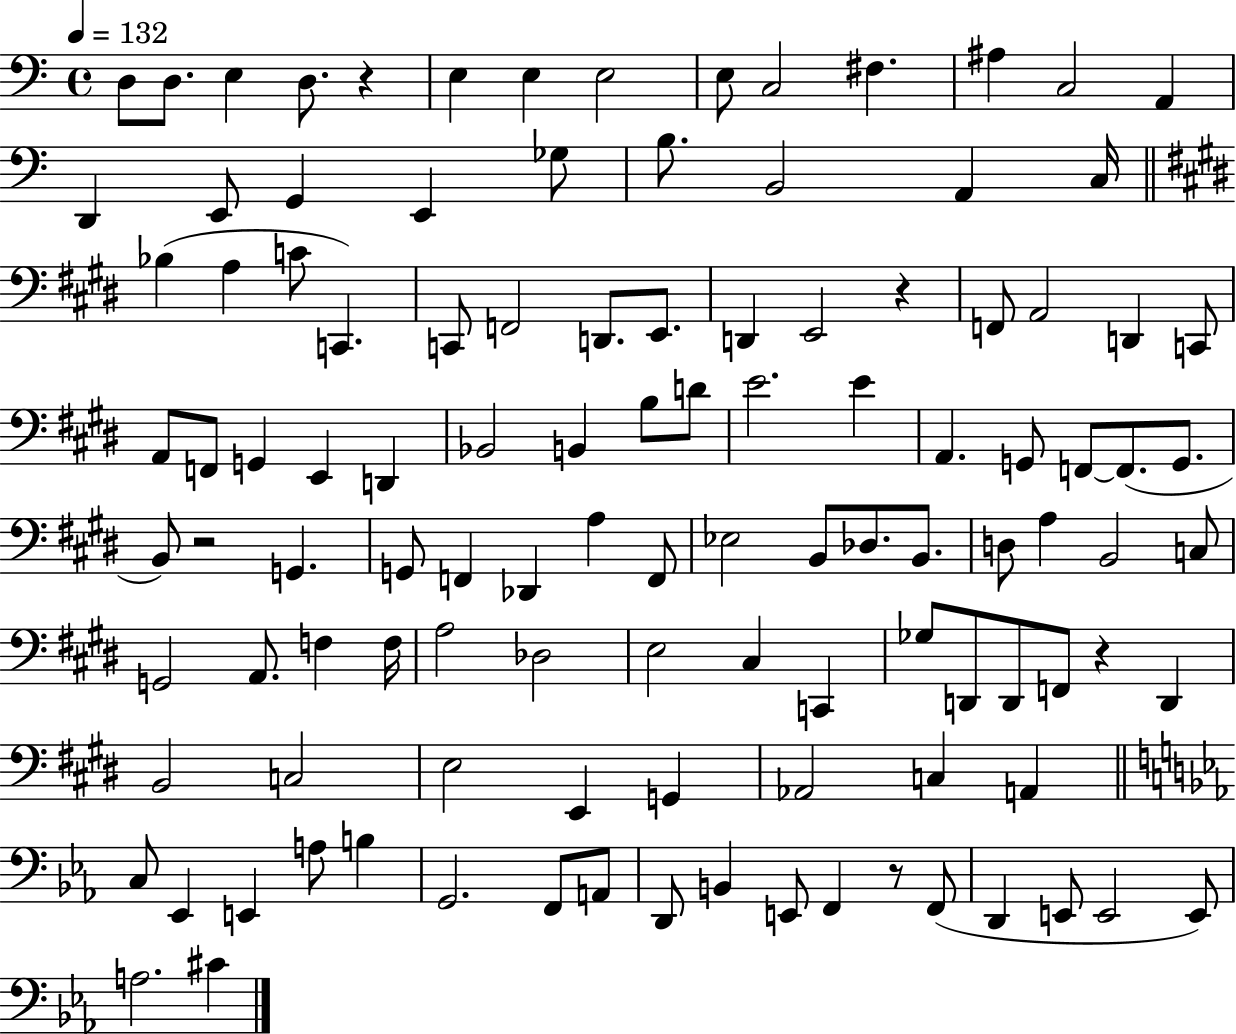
{
  \clef bass
  \time 4/4
  \defaultTimeSignature
  \key c \major
  \tempo 4 = 132
  d8 d8. e4 d8. r4 | e4 e4 e2 | e8 c2 fis4. | ais4 c2 a,4 | \break d,4 e,8 g,4 e,4 ges8 | b8. b,2 a,4 c16 | \bar "||" \break \key e \major bes4( a4 c'8 c,4.) | c,8 f,2 d,8. e,8. | d,4 e,2 r4 | f,8 a,2 d,4 c,8 | \break a,8 f,8 g,4 e,4 d,4 | bes,2 b,4 b8 d'8 | e'2. e'4 | a,4. g,8 f,8~ f,8.( g,8. | \break b,8) r2 g,4. | g,8 f,4 des,4 a4 f,8 | ees2 b,8 des8. b,8. | d8 a4 b,2 c8 | \break g,2 a,8. f4 f16 | a2 des2 | e2 cis4 c,4 | ges8 d,8 d,8 f,8 r4 d,4 | \break b,2 c2 | e2 e,4 g,4 | aes,2 c4 a,4 | \bar "||" \break \key ees \major c8 ees,4 e,4 a8 b4 | g,2. f,8 a,8 | d,8 b,4 e,8 f,4 r8 f,8( | d,4 e,8 e,2 e,8) | \break a2. cis'4 | \bar "|."
}